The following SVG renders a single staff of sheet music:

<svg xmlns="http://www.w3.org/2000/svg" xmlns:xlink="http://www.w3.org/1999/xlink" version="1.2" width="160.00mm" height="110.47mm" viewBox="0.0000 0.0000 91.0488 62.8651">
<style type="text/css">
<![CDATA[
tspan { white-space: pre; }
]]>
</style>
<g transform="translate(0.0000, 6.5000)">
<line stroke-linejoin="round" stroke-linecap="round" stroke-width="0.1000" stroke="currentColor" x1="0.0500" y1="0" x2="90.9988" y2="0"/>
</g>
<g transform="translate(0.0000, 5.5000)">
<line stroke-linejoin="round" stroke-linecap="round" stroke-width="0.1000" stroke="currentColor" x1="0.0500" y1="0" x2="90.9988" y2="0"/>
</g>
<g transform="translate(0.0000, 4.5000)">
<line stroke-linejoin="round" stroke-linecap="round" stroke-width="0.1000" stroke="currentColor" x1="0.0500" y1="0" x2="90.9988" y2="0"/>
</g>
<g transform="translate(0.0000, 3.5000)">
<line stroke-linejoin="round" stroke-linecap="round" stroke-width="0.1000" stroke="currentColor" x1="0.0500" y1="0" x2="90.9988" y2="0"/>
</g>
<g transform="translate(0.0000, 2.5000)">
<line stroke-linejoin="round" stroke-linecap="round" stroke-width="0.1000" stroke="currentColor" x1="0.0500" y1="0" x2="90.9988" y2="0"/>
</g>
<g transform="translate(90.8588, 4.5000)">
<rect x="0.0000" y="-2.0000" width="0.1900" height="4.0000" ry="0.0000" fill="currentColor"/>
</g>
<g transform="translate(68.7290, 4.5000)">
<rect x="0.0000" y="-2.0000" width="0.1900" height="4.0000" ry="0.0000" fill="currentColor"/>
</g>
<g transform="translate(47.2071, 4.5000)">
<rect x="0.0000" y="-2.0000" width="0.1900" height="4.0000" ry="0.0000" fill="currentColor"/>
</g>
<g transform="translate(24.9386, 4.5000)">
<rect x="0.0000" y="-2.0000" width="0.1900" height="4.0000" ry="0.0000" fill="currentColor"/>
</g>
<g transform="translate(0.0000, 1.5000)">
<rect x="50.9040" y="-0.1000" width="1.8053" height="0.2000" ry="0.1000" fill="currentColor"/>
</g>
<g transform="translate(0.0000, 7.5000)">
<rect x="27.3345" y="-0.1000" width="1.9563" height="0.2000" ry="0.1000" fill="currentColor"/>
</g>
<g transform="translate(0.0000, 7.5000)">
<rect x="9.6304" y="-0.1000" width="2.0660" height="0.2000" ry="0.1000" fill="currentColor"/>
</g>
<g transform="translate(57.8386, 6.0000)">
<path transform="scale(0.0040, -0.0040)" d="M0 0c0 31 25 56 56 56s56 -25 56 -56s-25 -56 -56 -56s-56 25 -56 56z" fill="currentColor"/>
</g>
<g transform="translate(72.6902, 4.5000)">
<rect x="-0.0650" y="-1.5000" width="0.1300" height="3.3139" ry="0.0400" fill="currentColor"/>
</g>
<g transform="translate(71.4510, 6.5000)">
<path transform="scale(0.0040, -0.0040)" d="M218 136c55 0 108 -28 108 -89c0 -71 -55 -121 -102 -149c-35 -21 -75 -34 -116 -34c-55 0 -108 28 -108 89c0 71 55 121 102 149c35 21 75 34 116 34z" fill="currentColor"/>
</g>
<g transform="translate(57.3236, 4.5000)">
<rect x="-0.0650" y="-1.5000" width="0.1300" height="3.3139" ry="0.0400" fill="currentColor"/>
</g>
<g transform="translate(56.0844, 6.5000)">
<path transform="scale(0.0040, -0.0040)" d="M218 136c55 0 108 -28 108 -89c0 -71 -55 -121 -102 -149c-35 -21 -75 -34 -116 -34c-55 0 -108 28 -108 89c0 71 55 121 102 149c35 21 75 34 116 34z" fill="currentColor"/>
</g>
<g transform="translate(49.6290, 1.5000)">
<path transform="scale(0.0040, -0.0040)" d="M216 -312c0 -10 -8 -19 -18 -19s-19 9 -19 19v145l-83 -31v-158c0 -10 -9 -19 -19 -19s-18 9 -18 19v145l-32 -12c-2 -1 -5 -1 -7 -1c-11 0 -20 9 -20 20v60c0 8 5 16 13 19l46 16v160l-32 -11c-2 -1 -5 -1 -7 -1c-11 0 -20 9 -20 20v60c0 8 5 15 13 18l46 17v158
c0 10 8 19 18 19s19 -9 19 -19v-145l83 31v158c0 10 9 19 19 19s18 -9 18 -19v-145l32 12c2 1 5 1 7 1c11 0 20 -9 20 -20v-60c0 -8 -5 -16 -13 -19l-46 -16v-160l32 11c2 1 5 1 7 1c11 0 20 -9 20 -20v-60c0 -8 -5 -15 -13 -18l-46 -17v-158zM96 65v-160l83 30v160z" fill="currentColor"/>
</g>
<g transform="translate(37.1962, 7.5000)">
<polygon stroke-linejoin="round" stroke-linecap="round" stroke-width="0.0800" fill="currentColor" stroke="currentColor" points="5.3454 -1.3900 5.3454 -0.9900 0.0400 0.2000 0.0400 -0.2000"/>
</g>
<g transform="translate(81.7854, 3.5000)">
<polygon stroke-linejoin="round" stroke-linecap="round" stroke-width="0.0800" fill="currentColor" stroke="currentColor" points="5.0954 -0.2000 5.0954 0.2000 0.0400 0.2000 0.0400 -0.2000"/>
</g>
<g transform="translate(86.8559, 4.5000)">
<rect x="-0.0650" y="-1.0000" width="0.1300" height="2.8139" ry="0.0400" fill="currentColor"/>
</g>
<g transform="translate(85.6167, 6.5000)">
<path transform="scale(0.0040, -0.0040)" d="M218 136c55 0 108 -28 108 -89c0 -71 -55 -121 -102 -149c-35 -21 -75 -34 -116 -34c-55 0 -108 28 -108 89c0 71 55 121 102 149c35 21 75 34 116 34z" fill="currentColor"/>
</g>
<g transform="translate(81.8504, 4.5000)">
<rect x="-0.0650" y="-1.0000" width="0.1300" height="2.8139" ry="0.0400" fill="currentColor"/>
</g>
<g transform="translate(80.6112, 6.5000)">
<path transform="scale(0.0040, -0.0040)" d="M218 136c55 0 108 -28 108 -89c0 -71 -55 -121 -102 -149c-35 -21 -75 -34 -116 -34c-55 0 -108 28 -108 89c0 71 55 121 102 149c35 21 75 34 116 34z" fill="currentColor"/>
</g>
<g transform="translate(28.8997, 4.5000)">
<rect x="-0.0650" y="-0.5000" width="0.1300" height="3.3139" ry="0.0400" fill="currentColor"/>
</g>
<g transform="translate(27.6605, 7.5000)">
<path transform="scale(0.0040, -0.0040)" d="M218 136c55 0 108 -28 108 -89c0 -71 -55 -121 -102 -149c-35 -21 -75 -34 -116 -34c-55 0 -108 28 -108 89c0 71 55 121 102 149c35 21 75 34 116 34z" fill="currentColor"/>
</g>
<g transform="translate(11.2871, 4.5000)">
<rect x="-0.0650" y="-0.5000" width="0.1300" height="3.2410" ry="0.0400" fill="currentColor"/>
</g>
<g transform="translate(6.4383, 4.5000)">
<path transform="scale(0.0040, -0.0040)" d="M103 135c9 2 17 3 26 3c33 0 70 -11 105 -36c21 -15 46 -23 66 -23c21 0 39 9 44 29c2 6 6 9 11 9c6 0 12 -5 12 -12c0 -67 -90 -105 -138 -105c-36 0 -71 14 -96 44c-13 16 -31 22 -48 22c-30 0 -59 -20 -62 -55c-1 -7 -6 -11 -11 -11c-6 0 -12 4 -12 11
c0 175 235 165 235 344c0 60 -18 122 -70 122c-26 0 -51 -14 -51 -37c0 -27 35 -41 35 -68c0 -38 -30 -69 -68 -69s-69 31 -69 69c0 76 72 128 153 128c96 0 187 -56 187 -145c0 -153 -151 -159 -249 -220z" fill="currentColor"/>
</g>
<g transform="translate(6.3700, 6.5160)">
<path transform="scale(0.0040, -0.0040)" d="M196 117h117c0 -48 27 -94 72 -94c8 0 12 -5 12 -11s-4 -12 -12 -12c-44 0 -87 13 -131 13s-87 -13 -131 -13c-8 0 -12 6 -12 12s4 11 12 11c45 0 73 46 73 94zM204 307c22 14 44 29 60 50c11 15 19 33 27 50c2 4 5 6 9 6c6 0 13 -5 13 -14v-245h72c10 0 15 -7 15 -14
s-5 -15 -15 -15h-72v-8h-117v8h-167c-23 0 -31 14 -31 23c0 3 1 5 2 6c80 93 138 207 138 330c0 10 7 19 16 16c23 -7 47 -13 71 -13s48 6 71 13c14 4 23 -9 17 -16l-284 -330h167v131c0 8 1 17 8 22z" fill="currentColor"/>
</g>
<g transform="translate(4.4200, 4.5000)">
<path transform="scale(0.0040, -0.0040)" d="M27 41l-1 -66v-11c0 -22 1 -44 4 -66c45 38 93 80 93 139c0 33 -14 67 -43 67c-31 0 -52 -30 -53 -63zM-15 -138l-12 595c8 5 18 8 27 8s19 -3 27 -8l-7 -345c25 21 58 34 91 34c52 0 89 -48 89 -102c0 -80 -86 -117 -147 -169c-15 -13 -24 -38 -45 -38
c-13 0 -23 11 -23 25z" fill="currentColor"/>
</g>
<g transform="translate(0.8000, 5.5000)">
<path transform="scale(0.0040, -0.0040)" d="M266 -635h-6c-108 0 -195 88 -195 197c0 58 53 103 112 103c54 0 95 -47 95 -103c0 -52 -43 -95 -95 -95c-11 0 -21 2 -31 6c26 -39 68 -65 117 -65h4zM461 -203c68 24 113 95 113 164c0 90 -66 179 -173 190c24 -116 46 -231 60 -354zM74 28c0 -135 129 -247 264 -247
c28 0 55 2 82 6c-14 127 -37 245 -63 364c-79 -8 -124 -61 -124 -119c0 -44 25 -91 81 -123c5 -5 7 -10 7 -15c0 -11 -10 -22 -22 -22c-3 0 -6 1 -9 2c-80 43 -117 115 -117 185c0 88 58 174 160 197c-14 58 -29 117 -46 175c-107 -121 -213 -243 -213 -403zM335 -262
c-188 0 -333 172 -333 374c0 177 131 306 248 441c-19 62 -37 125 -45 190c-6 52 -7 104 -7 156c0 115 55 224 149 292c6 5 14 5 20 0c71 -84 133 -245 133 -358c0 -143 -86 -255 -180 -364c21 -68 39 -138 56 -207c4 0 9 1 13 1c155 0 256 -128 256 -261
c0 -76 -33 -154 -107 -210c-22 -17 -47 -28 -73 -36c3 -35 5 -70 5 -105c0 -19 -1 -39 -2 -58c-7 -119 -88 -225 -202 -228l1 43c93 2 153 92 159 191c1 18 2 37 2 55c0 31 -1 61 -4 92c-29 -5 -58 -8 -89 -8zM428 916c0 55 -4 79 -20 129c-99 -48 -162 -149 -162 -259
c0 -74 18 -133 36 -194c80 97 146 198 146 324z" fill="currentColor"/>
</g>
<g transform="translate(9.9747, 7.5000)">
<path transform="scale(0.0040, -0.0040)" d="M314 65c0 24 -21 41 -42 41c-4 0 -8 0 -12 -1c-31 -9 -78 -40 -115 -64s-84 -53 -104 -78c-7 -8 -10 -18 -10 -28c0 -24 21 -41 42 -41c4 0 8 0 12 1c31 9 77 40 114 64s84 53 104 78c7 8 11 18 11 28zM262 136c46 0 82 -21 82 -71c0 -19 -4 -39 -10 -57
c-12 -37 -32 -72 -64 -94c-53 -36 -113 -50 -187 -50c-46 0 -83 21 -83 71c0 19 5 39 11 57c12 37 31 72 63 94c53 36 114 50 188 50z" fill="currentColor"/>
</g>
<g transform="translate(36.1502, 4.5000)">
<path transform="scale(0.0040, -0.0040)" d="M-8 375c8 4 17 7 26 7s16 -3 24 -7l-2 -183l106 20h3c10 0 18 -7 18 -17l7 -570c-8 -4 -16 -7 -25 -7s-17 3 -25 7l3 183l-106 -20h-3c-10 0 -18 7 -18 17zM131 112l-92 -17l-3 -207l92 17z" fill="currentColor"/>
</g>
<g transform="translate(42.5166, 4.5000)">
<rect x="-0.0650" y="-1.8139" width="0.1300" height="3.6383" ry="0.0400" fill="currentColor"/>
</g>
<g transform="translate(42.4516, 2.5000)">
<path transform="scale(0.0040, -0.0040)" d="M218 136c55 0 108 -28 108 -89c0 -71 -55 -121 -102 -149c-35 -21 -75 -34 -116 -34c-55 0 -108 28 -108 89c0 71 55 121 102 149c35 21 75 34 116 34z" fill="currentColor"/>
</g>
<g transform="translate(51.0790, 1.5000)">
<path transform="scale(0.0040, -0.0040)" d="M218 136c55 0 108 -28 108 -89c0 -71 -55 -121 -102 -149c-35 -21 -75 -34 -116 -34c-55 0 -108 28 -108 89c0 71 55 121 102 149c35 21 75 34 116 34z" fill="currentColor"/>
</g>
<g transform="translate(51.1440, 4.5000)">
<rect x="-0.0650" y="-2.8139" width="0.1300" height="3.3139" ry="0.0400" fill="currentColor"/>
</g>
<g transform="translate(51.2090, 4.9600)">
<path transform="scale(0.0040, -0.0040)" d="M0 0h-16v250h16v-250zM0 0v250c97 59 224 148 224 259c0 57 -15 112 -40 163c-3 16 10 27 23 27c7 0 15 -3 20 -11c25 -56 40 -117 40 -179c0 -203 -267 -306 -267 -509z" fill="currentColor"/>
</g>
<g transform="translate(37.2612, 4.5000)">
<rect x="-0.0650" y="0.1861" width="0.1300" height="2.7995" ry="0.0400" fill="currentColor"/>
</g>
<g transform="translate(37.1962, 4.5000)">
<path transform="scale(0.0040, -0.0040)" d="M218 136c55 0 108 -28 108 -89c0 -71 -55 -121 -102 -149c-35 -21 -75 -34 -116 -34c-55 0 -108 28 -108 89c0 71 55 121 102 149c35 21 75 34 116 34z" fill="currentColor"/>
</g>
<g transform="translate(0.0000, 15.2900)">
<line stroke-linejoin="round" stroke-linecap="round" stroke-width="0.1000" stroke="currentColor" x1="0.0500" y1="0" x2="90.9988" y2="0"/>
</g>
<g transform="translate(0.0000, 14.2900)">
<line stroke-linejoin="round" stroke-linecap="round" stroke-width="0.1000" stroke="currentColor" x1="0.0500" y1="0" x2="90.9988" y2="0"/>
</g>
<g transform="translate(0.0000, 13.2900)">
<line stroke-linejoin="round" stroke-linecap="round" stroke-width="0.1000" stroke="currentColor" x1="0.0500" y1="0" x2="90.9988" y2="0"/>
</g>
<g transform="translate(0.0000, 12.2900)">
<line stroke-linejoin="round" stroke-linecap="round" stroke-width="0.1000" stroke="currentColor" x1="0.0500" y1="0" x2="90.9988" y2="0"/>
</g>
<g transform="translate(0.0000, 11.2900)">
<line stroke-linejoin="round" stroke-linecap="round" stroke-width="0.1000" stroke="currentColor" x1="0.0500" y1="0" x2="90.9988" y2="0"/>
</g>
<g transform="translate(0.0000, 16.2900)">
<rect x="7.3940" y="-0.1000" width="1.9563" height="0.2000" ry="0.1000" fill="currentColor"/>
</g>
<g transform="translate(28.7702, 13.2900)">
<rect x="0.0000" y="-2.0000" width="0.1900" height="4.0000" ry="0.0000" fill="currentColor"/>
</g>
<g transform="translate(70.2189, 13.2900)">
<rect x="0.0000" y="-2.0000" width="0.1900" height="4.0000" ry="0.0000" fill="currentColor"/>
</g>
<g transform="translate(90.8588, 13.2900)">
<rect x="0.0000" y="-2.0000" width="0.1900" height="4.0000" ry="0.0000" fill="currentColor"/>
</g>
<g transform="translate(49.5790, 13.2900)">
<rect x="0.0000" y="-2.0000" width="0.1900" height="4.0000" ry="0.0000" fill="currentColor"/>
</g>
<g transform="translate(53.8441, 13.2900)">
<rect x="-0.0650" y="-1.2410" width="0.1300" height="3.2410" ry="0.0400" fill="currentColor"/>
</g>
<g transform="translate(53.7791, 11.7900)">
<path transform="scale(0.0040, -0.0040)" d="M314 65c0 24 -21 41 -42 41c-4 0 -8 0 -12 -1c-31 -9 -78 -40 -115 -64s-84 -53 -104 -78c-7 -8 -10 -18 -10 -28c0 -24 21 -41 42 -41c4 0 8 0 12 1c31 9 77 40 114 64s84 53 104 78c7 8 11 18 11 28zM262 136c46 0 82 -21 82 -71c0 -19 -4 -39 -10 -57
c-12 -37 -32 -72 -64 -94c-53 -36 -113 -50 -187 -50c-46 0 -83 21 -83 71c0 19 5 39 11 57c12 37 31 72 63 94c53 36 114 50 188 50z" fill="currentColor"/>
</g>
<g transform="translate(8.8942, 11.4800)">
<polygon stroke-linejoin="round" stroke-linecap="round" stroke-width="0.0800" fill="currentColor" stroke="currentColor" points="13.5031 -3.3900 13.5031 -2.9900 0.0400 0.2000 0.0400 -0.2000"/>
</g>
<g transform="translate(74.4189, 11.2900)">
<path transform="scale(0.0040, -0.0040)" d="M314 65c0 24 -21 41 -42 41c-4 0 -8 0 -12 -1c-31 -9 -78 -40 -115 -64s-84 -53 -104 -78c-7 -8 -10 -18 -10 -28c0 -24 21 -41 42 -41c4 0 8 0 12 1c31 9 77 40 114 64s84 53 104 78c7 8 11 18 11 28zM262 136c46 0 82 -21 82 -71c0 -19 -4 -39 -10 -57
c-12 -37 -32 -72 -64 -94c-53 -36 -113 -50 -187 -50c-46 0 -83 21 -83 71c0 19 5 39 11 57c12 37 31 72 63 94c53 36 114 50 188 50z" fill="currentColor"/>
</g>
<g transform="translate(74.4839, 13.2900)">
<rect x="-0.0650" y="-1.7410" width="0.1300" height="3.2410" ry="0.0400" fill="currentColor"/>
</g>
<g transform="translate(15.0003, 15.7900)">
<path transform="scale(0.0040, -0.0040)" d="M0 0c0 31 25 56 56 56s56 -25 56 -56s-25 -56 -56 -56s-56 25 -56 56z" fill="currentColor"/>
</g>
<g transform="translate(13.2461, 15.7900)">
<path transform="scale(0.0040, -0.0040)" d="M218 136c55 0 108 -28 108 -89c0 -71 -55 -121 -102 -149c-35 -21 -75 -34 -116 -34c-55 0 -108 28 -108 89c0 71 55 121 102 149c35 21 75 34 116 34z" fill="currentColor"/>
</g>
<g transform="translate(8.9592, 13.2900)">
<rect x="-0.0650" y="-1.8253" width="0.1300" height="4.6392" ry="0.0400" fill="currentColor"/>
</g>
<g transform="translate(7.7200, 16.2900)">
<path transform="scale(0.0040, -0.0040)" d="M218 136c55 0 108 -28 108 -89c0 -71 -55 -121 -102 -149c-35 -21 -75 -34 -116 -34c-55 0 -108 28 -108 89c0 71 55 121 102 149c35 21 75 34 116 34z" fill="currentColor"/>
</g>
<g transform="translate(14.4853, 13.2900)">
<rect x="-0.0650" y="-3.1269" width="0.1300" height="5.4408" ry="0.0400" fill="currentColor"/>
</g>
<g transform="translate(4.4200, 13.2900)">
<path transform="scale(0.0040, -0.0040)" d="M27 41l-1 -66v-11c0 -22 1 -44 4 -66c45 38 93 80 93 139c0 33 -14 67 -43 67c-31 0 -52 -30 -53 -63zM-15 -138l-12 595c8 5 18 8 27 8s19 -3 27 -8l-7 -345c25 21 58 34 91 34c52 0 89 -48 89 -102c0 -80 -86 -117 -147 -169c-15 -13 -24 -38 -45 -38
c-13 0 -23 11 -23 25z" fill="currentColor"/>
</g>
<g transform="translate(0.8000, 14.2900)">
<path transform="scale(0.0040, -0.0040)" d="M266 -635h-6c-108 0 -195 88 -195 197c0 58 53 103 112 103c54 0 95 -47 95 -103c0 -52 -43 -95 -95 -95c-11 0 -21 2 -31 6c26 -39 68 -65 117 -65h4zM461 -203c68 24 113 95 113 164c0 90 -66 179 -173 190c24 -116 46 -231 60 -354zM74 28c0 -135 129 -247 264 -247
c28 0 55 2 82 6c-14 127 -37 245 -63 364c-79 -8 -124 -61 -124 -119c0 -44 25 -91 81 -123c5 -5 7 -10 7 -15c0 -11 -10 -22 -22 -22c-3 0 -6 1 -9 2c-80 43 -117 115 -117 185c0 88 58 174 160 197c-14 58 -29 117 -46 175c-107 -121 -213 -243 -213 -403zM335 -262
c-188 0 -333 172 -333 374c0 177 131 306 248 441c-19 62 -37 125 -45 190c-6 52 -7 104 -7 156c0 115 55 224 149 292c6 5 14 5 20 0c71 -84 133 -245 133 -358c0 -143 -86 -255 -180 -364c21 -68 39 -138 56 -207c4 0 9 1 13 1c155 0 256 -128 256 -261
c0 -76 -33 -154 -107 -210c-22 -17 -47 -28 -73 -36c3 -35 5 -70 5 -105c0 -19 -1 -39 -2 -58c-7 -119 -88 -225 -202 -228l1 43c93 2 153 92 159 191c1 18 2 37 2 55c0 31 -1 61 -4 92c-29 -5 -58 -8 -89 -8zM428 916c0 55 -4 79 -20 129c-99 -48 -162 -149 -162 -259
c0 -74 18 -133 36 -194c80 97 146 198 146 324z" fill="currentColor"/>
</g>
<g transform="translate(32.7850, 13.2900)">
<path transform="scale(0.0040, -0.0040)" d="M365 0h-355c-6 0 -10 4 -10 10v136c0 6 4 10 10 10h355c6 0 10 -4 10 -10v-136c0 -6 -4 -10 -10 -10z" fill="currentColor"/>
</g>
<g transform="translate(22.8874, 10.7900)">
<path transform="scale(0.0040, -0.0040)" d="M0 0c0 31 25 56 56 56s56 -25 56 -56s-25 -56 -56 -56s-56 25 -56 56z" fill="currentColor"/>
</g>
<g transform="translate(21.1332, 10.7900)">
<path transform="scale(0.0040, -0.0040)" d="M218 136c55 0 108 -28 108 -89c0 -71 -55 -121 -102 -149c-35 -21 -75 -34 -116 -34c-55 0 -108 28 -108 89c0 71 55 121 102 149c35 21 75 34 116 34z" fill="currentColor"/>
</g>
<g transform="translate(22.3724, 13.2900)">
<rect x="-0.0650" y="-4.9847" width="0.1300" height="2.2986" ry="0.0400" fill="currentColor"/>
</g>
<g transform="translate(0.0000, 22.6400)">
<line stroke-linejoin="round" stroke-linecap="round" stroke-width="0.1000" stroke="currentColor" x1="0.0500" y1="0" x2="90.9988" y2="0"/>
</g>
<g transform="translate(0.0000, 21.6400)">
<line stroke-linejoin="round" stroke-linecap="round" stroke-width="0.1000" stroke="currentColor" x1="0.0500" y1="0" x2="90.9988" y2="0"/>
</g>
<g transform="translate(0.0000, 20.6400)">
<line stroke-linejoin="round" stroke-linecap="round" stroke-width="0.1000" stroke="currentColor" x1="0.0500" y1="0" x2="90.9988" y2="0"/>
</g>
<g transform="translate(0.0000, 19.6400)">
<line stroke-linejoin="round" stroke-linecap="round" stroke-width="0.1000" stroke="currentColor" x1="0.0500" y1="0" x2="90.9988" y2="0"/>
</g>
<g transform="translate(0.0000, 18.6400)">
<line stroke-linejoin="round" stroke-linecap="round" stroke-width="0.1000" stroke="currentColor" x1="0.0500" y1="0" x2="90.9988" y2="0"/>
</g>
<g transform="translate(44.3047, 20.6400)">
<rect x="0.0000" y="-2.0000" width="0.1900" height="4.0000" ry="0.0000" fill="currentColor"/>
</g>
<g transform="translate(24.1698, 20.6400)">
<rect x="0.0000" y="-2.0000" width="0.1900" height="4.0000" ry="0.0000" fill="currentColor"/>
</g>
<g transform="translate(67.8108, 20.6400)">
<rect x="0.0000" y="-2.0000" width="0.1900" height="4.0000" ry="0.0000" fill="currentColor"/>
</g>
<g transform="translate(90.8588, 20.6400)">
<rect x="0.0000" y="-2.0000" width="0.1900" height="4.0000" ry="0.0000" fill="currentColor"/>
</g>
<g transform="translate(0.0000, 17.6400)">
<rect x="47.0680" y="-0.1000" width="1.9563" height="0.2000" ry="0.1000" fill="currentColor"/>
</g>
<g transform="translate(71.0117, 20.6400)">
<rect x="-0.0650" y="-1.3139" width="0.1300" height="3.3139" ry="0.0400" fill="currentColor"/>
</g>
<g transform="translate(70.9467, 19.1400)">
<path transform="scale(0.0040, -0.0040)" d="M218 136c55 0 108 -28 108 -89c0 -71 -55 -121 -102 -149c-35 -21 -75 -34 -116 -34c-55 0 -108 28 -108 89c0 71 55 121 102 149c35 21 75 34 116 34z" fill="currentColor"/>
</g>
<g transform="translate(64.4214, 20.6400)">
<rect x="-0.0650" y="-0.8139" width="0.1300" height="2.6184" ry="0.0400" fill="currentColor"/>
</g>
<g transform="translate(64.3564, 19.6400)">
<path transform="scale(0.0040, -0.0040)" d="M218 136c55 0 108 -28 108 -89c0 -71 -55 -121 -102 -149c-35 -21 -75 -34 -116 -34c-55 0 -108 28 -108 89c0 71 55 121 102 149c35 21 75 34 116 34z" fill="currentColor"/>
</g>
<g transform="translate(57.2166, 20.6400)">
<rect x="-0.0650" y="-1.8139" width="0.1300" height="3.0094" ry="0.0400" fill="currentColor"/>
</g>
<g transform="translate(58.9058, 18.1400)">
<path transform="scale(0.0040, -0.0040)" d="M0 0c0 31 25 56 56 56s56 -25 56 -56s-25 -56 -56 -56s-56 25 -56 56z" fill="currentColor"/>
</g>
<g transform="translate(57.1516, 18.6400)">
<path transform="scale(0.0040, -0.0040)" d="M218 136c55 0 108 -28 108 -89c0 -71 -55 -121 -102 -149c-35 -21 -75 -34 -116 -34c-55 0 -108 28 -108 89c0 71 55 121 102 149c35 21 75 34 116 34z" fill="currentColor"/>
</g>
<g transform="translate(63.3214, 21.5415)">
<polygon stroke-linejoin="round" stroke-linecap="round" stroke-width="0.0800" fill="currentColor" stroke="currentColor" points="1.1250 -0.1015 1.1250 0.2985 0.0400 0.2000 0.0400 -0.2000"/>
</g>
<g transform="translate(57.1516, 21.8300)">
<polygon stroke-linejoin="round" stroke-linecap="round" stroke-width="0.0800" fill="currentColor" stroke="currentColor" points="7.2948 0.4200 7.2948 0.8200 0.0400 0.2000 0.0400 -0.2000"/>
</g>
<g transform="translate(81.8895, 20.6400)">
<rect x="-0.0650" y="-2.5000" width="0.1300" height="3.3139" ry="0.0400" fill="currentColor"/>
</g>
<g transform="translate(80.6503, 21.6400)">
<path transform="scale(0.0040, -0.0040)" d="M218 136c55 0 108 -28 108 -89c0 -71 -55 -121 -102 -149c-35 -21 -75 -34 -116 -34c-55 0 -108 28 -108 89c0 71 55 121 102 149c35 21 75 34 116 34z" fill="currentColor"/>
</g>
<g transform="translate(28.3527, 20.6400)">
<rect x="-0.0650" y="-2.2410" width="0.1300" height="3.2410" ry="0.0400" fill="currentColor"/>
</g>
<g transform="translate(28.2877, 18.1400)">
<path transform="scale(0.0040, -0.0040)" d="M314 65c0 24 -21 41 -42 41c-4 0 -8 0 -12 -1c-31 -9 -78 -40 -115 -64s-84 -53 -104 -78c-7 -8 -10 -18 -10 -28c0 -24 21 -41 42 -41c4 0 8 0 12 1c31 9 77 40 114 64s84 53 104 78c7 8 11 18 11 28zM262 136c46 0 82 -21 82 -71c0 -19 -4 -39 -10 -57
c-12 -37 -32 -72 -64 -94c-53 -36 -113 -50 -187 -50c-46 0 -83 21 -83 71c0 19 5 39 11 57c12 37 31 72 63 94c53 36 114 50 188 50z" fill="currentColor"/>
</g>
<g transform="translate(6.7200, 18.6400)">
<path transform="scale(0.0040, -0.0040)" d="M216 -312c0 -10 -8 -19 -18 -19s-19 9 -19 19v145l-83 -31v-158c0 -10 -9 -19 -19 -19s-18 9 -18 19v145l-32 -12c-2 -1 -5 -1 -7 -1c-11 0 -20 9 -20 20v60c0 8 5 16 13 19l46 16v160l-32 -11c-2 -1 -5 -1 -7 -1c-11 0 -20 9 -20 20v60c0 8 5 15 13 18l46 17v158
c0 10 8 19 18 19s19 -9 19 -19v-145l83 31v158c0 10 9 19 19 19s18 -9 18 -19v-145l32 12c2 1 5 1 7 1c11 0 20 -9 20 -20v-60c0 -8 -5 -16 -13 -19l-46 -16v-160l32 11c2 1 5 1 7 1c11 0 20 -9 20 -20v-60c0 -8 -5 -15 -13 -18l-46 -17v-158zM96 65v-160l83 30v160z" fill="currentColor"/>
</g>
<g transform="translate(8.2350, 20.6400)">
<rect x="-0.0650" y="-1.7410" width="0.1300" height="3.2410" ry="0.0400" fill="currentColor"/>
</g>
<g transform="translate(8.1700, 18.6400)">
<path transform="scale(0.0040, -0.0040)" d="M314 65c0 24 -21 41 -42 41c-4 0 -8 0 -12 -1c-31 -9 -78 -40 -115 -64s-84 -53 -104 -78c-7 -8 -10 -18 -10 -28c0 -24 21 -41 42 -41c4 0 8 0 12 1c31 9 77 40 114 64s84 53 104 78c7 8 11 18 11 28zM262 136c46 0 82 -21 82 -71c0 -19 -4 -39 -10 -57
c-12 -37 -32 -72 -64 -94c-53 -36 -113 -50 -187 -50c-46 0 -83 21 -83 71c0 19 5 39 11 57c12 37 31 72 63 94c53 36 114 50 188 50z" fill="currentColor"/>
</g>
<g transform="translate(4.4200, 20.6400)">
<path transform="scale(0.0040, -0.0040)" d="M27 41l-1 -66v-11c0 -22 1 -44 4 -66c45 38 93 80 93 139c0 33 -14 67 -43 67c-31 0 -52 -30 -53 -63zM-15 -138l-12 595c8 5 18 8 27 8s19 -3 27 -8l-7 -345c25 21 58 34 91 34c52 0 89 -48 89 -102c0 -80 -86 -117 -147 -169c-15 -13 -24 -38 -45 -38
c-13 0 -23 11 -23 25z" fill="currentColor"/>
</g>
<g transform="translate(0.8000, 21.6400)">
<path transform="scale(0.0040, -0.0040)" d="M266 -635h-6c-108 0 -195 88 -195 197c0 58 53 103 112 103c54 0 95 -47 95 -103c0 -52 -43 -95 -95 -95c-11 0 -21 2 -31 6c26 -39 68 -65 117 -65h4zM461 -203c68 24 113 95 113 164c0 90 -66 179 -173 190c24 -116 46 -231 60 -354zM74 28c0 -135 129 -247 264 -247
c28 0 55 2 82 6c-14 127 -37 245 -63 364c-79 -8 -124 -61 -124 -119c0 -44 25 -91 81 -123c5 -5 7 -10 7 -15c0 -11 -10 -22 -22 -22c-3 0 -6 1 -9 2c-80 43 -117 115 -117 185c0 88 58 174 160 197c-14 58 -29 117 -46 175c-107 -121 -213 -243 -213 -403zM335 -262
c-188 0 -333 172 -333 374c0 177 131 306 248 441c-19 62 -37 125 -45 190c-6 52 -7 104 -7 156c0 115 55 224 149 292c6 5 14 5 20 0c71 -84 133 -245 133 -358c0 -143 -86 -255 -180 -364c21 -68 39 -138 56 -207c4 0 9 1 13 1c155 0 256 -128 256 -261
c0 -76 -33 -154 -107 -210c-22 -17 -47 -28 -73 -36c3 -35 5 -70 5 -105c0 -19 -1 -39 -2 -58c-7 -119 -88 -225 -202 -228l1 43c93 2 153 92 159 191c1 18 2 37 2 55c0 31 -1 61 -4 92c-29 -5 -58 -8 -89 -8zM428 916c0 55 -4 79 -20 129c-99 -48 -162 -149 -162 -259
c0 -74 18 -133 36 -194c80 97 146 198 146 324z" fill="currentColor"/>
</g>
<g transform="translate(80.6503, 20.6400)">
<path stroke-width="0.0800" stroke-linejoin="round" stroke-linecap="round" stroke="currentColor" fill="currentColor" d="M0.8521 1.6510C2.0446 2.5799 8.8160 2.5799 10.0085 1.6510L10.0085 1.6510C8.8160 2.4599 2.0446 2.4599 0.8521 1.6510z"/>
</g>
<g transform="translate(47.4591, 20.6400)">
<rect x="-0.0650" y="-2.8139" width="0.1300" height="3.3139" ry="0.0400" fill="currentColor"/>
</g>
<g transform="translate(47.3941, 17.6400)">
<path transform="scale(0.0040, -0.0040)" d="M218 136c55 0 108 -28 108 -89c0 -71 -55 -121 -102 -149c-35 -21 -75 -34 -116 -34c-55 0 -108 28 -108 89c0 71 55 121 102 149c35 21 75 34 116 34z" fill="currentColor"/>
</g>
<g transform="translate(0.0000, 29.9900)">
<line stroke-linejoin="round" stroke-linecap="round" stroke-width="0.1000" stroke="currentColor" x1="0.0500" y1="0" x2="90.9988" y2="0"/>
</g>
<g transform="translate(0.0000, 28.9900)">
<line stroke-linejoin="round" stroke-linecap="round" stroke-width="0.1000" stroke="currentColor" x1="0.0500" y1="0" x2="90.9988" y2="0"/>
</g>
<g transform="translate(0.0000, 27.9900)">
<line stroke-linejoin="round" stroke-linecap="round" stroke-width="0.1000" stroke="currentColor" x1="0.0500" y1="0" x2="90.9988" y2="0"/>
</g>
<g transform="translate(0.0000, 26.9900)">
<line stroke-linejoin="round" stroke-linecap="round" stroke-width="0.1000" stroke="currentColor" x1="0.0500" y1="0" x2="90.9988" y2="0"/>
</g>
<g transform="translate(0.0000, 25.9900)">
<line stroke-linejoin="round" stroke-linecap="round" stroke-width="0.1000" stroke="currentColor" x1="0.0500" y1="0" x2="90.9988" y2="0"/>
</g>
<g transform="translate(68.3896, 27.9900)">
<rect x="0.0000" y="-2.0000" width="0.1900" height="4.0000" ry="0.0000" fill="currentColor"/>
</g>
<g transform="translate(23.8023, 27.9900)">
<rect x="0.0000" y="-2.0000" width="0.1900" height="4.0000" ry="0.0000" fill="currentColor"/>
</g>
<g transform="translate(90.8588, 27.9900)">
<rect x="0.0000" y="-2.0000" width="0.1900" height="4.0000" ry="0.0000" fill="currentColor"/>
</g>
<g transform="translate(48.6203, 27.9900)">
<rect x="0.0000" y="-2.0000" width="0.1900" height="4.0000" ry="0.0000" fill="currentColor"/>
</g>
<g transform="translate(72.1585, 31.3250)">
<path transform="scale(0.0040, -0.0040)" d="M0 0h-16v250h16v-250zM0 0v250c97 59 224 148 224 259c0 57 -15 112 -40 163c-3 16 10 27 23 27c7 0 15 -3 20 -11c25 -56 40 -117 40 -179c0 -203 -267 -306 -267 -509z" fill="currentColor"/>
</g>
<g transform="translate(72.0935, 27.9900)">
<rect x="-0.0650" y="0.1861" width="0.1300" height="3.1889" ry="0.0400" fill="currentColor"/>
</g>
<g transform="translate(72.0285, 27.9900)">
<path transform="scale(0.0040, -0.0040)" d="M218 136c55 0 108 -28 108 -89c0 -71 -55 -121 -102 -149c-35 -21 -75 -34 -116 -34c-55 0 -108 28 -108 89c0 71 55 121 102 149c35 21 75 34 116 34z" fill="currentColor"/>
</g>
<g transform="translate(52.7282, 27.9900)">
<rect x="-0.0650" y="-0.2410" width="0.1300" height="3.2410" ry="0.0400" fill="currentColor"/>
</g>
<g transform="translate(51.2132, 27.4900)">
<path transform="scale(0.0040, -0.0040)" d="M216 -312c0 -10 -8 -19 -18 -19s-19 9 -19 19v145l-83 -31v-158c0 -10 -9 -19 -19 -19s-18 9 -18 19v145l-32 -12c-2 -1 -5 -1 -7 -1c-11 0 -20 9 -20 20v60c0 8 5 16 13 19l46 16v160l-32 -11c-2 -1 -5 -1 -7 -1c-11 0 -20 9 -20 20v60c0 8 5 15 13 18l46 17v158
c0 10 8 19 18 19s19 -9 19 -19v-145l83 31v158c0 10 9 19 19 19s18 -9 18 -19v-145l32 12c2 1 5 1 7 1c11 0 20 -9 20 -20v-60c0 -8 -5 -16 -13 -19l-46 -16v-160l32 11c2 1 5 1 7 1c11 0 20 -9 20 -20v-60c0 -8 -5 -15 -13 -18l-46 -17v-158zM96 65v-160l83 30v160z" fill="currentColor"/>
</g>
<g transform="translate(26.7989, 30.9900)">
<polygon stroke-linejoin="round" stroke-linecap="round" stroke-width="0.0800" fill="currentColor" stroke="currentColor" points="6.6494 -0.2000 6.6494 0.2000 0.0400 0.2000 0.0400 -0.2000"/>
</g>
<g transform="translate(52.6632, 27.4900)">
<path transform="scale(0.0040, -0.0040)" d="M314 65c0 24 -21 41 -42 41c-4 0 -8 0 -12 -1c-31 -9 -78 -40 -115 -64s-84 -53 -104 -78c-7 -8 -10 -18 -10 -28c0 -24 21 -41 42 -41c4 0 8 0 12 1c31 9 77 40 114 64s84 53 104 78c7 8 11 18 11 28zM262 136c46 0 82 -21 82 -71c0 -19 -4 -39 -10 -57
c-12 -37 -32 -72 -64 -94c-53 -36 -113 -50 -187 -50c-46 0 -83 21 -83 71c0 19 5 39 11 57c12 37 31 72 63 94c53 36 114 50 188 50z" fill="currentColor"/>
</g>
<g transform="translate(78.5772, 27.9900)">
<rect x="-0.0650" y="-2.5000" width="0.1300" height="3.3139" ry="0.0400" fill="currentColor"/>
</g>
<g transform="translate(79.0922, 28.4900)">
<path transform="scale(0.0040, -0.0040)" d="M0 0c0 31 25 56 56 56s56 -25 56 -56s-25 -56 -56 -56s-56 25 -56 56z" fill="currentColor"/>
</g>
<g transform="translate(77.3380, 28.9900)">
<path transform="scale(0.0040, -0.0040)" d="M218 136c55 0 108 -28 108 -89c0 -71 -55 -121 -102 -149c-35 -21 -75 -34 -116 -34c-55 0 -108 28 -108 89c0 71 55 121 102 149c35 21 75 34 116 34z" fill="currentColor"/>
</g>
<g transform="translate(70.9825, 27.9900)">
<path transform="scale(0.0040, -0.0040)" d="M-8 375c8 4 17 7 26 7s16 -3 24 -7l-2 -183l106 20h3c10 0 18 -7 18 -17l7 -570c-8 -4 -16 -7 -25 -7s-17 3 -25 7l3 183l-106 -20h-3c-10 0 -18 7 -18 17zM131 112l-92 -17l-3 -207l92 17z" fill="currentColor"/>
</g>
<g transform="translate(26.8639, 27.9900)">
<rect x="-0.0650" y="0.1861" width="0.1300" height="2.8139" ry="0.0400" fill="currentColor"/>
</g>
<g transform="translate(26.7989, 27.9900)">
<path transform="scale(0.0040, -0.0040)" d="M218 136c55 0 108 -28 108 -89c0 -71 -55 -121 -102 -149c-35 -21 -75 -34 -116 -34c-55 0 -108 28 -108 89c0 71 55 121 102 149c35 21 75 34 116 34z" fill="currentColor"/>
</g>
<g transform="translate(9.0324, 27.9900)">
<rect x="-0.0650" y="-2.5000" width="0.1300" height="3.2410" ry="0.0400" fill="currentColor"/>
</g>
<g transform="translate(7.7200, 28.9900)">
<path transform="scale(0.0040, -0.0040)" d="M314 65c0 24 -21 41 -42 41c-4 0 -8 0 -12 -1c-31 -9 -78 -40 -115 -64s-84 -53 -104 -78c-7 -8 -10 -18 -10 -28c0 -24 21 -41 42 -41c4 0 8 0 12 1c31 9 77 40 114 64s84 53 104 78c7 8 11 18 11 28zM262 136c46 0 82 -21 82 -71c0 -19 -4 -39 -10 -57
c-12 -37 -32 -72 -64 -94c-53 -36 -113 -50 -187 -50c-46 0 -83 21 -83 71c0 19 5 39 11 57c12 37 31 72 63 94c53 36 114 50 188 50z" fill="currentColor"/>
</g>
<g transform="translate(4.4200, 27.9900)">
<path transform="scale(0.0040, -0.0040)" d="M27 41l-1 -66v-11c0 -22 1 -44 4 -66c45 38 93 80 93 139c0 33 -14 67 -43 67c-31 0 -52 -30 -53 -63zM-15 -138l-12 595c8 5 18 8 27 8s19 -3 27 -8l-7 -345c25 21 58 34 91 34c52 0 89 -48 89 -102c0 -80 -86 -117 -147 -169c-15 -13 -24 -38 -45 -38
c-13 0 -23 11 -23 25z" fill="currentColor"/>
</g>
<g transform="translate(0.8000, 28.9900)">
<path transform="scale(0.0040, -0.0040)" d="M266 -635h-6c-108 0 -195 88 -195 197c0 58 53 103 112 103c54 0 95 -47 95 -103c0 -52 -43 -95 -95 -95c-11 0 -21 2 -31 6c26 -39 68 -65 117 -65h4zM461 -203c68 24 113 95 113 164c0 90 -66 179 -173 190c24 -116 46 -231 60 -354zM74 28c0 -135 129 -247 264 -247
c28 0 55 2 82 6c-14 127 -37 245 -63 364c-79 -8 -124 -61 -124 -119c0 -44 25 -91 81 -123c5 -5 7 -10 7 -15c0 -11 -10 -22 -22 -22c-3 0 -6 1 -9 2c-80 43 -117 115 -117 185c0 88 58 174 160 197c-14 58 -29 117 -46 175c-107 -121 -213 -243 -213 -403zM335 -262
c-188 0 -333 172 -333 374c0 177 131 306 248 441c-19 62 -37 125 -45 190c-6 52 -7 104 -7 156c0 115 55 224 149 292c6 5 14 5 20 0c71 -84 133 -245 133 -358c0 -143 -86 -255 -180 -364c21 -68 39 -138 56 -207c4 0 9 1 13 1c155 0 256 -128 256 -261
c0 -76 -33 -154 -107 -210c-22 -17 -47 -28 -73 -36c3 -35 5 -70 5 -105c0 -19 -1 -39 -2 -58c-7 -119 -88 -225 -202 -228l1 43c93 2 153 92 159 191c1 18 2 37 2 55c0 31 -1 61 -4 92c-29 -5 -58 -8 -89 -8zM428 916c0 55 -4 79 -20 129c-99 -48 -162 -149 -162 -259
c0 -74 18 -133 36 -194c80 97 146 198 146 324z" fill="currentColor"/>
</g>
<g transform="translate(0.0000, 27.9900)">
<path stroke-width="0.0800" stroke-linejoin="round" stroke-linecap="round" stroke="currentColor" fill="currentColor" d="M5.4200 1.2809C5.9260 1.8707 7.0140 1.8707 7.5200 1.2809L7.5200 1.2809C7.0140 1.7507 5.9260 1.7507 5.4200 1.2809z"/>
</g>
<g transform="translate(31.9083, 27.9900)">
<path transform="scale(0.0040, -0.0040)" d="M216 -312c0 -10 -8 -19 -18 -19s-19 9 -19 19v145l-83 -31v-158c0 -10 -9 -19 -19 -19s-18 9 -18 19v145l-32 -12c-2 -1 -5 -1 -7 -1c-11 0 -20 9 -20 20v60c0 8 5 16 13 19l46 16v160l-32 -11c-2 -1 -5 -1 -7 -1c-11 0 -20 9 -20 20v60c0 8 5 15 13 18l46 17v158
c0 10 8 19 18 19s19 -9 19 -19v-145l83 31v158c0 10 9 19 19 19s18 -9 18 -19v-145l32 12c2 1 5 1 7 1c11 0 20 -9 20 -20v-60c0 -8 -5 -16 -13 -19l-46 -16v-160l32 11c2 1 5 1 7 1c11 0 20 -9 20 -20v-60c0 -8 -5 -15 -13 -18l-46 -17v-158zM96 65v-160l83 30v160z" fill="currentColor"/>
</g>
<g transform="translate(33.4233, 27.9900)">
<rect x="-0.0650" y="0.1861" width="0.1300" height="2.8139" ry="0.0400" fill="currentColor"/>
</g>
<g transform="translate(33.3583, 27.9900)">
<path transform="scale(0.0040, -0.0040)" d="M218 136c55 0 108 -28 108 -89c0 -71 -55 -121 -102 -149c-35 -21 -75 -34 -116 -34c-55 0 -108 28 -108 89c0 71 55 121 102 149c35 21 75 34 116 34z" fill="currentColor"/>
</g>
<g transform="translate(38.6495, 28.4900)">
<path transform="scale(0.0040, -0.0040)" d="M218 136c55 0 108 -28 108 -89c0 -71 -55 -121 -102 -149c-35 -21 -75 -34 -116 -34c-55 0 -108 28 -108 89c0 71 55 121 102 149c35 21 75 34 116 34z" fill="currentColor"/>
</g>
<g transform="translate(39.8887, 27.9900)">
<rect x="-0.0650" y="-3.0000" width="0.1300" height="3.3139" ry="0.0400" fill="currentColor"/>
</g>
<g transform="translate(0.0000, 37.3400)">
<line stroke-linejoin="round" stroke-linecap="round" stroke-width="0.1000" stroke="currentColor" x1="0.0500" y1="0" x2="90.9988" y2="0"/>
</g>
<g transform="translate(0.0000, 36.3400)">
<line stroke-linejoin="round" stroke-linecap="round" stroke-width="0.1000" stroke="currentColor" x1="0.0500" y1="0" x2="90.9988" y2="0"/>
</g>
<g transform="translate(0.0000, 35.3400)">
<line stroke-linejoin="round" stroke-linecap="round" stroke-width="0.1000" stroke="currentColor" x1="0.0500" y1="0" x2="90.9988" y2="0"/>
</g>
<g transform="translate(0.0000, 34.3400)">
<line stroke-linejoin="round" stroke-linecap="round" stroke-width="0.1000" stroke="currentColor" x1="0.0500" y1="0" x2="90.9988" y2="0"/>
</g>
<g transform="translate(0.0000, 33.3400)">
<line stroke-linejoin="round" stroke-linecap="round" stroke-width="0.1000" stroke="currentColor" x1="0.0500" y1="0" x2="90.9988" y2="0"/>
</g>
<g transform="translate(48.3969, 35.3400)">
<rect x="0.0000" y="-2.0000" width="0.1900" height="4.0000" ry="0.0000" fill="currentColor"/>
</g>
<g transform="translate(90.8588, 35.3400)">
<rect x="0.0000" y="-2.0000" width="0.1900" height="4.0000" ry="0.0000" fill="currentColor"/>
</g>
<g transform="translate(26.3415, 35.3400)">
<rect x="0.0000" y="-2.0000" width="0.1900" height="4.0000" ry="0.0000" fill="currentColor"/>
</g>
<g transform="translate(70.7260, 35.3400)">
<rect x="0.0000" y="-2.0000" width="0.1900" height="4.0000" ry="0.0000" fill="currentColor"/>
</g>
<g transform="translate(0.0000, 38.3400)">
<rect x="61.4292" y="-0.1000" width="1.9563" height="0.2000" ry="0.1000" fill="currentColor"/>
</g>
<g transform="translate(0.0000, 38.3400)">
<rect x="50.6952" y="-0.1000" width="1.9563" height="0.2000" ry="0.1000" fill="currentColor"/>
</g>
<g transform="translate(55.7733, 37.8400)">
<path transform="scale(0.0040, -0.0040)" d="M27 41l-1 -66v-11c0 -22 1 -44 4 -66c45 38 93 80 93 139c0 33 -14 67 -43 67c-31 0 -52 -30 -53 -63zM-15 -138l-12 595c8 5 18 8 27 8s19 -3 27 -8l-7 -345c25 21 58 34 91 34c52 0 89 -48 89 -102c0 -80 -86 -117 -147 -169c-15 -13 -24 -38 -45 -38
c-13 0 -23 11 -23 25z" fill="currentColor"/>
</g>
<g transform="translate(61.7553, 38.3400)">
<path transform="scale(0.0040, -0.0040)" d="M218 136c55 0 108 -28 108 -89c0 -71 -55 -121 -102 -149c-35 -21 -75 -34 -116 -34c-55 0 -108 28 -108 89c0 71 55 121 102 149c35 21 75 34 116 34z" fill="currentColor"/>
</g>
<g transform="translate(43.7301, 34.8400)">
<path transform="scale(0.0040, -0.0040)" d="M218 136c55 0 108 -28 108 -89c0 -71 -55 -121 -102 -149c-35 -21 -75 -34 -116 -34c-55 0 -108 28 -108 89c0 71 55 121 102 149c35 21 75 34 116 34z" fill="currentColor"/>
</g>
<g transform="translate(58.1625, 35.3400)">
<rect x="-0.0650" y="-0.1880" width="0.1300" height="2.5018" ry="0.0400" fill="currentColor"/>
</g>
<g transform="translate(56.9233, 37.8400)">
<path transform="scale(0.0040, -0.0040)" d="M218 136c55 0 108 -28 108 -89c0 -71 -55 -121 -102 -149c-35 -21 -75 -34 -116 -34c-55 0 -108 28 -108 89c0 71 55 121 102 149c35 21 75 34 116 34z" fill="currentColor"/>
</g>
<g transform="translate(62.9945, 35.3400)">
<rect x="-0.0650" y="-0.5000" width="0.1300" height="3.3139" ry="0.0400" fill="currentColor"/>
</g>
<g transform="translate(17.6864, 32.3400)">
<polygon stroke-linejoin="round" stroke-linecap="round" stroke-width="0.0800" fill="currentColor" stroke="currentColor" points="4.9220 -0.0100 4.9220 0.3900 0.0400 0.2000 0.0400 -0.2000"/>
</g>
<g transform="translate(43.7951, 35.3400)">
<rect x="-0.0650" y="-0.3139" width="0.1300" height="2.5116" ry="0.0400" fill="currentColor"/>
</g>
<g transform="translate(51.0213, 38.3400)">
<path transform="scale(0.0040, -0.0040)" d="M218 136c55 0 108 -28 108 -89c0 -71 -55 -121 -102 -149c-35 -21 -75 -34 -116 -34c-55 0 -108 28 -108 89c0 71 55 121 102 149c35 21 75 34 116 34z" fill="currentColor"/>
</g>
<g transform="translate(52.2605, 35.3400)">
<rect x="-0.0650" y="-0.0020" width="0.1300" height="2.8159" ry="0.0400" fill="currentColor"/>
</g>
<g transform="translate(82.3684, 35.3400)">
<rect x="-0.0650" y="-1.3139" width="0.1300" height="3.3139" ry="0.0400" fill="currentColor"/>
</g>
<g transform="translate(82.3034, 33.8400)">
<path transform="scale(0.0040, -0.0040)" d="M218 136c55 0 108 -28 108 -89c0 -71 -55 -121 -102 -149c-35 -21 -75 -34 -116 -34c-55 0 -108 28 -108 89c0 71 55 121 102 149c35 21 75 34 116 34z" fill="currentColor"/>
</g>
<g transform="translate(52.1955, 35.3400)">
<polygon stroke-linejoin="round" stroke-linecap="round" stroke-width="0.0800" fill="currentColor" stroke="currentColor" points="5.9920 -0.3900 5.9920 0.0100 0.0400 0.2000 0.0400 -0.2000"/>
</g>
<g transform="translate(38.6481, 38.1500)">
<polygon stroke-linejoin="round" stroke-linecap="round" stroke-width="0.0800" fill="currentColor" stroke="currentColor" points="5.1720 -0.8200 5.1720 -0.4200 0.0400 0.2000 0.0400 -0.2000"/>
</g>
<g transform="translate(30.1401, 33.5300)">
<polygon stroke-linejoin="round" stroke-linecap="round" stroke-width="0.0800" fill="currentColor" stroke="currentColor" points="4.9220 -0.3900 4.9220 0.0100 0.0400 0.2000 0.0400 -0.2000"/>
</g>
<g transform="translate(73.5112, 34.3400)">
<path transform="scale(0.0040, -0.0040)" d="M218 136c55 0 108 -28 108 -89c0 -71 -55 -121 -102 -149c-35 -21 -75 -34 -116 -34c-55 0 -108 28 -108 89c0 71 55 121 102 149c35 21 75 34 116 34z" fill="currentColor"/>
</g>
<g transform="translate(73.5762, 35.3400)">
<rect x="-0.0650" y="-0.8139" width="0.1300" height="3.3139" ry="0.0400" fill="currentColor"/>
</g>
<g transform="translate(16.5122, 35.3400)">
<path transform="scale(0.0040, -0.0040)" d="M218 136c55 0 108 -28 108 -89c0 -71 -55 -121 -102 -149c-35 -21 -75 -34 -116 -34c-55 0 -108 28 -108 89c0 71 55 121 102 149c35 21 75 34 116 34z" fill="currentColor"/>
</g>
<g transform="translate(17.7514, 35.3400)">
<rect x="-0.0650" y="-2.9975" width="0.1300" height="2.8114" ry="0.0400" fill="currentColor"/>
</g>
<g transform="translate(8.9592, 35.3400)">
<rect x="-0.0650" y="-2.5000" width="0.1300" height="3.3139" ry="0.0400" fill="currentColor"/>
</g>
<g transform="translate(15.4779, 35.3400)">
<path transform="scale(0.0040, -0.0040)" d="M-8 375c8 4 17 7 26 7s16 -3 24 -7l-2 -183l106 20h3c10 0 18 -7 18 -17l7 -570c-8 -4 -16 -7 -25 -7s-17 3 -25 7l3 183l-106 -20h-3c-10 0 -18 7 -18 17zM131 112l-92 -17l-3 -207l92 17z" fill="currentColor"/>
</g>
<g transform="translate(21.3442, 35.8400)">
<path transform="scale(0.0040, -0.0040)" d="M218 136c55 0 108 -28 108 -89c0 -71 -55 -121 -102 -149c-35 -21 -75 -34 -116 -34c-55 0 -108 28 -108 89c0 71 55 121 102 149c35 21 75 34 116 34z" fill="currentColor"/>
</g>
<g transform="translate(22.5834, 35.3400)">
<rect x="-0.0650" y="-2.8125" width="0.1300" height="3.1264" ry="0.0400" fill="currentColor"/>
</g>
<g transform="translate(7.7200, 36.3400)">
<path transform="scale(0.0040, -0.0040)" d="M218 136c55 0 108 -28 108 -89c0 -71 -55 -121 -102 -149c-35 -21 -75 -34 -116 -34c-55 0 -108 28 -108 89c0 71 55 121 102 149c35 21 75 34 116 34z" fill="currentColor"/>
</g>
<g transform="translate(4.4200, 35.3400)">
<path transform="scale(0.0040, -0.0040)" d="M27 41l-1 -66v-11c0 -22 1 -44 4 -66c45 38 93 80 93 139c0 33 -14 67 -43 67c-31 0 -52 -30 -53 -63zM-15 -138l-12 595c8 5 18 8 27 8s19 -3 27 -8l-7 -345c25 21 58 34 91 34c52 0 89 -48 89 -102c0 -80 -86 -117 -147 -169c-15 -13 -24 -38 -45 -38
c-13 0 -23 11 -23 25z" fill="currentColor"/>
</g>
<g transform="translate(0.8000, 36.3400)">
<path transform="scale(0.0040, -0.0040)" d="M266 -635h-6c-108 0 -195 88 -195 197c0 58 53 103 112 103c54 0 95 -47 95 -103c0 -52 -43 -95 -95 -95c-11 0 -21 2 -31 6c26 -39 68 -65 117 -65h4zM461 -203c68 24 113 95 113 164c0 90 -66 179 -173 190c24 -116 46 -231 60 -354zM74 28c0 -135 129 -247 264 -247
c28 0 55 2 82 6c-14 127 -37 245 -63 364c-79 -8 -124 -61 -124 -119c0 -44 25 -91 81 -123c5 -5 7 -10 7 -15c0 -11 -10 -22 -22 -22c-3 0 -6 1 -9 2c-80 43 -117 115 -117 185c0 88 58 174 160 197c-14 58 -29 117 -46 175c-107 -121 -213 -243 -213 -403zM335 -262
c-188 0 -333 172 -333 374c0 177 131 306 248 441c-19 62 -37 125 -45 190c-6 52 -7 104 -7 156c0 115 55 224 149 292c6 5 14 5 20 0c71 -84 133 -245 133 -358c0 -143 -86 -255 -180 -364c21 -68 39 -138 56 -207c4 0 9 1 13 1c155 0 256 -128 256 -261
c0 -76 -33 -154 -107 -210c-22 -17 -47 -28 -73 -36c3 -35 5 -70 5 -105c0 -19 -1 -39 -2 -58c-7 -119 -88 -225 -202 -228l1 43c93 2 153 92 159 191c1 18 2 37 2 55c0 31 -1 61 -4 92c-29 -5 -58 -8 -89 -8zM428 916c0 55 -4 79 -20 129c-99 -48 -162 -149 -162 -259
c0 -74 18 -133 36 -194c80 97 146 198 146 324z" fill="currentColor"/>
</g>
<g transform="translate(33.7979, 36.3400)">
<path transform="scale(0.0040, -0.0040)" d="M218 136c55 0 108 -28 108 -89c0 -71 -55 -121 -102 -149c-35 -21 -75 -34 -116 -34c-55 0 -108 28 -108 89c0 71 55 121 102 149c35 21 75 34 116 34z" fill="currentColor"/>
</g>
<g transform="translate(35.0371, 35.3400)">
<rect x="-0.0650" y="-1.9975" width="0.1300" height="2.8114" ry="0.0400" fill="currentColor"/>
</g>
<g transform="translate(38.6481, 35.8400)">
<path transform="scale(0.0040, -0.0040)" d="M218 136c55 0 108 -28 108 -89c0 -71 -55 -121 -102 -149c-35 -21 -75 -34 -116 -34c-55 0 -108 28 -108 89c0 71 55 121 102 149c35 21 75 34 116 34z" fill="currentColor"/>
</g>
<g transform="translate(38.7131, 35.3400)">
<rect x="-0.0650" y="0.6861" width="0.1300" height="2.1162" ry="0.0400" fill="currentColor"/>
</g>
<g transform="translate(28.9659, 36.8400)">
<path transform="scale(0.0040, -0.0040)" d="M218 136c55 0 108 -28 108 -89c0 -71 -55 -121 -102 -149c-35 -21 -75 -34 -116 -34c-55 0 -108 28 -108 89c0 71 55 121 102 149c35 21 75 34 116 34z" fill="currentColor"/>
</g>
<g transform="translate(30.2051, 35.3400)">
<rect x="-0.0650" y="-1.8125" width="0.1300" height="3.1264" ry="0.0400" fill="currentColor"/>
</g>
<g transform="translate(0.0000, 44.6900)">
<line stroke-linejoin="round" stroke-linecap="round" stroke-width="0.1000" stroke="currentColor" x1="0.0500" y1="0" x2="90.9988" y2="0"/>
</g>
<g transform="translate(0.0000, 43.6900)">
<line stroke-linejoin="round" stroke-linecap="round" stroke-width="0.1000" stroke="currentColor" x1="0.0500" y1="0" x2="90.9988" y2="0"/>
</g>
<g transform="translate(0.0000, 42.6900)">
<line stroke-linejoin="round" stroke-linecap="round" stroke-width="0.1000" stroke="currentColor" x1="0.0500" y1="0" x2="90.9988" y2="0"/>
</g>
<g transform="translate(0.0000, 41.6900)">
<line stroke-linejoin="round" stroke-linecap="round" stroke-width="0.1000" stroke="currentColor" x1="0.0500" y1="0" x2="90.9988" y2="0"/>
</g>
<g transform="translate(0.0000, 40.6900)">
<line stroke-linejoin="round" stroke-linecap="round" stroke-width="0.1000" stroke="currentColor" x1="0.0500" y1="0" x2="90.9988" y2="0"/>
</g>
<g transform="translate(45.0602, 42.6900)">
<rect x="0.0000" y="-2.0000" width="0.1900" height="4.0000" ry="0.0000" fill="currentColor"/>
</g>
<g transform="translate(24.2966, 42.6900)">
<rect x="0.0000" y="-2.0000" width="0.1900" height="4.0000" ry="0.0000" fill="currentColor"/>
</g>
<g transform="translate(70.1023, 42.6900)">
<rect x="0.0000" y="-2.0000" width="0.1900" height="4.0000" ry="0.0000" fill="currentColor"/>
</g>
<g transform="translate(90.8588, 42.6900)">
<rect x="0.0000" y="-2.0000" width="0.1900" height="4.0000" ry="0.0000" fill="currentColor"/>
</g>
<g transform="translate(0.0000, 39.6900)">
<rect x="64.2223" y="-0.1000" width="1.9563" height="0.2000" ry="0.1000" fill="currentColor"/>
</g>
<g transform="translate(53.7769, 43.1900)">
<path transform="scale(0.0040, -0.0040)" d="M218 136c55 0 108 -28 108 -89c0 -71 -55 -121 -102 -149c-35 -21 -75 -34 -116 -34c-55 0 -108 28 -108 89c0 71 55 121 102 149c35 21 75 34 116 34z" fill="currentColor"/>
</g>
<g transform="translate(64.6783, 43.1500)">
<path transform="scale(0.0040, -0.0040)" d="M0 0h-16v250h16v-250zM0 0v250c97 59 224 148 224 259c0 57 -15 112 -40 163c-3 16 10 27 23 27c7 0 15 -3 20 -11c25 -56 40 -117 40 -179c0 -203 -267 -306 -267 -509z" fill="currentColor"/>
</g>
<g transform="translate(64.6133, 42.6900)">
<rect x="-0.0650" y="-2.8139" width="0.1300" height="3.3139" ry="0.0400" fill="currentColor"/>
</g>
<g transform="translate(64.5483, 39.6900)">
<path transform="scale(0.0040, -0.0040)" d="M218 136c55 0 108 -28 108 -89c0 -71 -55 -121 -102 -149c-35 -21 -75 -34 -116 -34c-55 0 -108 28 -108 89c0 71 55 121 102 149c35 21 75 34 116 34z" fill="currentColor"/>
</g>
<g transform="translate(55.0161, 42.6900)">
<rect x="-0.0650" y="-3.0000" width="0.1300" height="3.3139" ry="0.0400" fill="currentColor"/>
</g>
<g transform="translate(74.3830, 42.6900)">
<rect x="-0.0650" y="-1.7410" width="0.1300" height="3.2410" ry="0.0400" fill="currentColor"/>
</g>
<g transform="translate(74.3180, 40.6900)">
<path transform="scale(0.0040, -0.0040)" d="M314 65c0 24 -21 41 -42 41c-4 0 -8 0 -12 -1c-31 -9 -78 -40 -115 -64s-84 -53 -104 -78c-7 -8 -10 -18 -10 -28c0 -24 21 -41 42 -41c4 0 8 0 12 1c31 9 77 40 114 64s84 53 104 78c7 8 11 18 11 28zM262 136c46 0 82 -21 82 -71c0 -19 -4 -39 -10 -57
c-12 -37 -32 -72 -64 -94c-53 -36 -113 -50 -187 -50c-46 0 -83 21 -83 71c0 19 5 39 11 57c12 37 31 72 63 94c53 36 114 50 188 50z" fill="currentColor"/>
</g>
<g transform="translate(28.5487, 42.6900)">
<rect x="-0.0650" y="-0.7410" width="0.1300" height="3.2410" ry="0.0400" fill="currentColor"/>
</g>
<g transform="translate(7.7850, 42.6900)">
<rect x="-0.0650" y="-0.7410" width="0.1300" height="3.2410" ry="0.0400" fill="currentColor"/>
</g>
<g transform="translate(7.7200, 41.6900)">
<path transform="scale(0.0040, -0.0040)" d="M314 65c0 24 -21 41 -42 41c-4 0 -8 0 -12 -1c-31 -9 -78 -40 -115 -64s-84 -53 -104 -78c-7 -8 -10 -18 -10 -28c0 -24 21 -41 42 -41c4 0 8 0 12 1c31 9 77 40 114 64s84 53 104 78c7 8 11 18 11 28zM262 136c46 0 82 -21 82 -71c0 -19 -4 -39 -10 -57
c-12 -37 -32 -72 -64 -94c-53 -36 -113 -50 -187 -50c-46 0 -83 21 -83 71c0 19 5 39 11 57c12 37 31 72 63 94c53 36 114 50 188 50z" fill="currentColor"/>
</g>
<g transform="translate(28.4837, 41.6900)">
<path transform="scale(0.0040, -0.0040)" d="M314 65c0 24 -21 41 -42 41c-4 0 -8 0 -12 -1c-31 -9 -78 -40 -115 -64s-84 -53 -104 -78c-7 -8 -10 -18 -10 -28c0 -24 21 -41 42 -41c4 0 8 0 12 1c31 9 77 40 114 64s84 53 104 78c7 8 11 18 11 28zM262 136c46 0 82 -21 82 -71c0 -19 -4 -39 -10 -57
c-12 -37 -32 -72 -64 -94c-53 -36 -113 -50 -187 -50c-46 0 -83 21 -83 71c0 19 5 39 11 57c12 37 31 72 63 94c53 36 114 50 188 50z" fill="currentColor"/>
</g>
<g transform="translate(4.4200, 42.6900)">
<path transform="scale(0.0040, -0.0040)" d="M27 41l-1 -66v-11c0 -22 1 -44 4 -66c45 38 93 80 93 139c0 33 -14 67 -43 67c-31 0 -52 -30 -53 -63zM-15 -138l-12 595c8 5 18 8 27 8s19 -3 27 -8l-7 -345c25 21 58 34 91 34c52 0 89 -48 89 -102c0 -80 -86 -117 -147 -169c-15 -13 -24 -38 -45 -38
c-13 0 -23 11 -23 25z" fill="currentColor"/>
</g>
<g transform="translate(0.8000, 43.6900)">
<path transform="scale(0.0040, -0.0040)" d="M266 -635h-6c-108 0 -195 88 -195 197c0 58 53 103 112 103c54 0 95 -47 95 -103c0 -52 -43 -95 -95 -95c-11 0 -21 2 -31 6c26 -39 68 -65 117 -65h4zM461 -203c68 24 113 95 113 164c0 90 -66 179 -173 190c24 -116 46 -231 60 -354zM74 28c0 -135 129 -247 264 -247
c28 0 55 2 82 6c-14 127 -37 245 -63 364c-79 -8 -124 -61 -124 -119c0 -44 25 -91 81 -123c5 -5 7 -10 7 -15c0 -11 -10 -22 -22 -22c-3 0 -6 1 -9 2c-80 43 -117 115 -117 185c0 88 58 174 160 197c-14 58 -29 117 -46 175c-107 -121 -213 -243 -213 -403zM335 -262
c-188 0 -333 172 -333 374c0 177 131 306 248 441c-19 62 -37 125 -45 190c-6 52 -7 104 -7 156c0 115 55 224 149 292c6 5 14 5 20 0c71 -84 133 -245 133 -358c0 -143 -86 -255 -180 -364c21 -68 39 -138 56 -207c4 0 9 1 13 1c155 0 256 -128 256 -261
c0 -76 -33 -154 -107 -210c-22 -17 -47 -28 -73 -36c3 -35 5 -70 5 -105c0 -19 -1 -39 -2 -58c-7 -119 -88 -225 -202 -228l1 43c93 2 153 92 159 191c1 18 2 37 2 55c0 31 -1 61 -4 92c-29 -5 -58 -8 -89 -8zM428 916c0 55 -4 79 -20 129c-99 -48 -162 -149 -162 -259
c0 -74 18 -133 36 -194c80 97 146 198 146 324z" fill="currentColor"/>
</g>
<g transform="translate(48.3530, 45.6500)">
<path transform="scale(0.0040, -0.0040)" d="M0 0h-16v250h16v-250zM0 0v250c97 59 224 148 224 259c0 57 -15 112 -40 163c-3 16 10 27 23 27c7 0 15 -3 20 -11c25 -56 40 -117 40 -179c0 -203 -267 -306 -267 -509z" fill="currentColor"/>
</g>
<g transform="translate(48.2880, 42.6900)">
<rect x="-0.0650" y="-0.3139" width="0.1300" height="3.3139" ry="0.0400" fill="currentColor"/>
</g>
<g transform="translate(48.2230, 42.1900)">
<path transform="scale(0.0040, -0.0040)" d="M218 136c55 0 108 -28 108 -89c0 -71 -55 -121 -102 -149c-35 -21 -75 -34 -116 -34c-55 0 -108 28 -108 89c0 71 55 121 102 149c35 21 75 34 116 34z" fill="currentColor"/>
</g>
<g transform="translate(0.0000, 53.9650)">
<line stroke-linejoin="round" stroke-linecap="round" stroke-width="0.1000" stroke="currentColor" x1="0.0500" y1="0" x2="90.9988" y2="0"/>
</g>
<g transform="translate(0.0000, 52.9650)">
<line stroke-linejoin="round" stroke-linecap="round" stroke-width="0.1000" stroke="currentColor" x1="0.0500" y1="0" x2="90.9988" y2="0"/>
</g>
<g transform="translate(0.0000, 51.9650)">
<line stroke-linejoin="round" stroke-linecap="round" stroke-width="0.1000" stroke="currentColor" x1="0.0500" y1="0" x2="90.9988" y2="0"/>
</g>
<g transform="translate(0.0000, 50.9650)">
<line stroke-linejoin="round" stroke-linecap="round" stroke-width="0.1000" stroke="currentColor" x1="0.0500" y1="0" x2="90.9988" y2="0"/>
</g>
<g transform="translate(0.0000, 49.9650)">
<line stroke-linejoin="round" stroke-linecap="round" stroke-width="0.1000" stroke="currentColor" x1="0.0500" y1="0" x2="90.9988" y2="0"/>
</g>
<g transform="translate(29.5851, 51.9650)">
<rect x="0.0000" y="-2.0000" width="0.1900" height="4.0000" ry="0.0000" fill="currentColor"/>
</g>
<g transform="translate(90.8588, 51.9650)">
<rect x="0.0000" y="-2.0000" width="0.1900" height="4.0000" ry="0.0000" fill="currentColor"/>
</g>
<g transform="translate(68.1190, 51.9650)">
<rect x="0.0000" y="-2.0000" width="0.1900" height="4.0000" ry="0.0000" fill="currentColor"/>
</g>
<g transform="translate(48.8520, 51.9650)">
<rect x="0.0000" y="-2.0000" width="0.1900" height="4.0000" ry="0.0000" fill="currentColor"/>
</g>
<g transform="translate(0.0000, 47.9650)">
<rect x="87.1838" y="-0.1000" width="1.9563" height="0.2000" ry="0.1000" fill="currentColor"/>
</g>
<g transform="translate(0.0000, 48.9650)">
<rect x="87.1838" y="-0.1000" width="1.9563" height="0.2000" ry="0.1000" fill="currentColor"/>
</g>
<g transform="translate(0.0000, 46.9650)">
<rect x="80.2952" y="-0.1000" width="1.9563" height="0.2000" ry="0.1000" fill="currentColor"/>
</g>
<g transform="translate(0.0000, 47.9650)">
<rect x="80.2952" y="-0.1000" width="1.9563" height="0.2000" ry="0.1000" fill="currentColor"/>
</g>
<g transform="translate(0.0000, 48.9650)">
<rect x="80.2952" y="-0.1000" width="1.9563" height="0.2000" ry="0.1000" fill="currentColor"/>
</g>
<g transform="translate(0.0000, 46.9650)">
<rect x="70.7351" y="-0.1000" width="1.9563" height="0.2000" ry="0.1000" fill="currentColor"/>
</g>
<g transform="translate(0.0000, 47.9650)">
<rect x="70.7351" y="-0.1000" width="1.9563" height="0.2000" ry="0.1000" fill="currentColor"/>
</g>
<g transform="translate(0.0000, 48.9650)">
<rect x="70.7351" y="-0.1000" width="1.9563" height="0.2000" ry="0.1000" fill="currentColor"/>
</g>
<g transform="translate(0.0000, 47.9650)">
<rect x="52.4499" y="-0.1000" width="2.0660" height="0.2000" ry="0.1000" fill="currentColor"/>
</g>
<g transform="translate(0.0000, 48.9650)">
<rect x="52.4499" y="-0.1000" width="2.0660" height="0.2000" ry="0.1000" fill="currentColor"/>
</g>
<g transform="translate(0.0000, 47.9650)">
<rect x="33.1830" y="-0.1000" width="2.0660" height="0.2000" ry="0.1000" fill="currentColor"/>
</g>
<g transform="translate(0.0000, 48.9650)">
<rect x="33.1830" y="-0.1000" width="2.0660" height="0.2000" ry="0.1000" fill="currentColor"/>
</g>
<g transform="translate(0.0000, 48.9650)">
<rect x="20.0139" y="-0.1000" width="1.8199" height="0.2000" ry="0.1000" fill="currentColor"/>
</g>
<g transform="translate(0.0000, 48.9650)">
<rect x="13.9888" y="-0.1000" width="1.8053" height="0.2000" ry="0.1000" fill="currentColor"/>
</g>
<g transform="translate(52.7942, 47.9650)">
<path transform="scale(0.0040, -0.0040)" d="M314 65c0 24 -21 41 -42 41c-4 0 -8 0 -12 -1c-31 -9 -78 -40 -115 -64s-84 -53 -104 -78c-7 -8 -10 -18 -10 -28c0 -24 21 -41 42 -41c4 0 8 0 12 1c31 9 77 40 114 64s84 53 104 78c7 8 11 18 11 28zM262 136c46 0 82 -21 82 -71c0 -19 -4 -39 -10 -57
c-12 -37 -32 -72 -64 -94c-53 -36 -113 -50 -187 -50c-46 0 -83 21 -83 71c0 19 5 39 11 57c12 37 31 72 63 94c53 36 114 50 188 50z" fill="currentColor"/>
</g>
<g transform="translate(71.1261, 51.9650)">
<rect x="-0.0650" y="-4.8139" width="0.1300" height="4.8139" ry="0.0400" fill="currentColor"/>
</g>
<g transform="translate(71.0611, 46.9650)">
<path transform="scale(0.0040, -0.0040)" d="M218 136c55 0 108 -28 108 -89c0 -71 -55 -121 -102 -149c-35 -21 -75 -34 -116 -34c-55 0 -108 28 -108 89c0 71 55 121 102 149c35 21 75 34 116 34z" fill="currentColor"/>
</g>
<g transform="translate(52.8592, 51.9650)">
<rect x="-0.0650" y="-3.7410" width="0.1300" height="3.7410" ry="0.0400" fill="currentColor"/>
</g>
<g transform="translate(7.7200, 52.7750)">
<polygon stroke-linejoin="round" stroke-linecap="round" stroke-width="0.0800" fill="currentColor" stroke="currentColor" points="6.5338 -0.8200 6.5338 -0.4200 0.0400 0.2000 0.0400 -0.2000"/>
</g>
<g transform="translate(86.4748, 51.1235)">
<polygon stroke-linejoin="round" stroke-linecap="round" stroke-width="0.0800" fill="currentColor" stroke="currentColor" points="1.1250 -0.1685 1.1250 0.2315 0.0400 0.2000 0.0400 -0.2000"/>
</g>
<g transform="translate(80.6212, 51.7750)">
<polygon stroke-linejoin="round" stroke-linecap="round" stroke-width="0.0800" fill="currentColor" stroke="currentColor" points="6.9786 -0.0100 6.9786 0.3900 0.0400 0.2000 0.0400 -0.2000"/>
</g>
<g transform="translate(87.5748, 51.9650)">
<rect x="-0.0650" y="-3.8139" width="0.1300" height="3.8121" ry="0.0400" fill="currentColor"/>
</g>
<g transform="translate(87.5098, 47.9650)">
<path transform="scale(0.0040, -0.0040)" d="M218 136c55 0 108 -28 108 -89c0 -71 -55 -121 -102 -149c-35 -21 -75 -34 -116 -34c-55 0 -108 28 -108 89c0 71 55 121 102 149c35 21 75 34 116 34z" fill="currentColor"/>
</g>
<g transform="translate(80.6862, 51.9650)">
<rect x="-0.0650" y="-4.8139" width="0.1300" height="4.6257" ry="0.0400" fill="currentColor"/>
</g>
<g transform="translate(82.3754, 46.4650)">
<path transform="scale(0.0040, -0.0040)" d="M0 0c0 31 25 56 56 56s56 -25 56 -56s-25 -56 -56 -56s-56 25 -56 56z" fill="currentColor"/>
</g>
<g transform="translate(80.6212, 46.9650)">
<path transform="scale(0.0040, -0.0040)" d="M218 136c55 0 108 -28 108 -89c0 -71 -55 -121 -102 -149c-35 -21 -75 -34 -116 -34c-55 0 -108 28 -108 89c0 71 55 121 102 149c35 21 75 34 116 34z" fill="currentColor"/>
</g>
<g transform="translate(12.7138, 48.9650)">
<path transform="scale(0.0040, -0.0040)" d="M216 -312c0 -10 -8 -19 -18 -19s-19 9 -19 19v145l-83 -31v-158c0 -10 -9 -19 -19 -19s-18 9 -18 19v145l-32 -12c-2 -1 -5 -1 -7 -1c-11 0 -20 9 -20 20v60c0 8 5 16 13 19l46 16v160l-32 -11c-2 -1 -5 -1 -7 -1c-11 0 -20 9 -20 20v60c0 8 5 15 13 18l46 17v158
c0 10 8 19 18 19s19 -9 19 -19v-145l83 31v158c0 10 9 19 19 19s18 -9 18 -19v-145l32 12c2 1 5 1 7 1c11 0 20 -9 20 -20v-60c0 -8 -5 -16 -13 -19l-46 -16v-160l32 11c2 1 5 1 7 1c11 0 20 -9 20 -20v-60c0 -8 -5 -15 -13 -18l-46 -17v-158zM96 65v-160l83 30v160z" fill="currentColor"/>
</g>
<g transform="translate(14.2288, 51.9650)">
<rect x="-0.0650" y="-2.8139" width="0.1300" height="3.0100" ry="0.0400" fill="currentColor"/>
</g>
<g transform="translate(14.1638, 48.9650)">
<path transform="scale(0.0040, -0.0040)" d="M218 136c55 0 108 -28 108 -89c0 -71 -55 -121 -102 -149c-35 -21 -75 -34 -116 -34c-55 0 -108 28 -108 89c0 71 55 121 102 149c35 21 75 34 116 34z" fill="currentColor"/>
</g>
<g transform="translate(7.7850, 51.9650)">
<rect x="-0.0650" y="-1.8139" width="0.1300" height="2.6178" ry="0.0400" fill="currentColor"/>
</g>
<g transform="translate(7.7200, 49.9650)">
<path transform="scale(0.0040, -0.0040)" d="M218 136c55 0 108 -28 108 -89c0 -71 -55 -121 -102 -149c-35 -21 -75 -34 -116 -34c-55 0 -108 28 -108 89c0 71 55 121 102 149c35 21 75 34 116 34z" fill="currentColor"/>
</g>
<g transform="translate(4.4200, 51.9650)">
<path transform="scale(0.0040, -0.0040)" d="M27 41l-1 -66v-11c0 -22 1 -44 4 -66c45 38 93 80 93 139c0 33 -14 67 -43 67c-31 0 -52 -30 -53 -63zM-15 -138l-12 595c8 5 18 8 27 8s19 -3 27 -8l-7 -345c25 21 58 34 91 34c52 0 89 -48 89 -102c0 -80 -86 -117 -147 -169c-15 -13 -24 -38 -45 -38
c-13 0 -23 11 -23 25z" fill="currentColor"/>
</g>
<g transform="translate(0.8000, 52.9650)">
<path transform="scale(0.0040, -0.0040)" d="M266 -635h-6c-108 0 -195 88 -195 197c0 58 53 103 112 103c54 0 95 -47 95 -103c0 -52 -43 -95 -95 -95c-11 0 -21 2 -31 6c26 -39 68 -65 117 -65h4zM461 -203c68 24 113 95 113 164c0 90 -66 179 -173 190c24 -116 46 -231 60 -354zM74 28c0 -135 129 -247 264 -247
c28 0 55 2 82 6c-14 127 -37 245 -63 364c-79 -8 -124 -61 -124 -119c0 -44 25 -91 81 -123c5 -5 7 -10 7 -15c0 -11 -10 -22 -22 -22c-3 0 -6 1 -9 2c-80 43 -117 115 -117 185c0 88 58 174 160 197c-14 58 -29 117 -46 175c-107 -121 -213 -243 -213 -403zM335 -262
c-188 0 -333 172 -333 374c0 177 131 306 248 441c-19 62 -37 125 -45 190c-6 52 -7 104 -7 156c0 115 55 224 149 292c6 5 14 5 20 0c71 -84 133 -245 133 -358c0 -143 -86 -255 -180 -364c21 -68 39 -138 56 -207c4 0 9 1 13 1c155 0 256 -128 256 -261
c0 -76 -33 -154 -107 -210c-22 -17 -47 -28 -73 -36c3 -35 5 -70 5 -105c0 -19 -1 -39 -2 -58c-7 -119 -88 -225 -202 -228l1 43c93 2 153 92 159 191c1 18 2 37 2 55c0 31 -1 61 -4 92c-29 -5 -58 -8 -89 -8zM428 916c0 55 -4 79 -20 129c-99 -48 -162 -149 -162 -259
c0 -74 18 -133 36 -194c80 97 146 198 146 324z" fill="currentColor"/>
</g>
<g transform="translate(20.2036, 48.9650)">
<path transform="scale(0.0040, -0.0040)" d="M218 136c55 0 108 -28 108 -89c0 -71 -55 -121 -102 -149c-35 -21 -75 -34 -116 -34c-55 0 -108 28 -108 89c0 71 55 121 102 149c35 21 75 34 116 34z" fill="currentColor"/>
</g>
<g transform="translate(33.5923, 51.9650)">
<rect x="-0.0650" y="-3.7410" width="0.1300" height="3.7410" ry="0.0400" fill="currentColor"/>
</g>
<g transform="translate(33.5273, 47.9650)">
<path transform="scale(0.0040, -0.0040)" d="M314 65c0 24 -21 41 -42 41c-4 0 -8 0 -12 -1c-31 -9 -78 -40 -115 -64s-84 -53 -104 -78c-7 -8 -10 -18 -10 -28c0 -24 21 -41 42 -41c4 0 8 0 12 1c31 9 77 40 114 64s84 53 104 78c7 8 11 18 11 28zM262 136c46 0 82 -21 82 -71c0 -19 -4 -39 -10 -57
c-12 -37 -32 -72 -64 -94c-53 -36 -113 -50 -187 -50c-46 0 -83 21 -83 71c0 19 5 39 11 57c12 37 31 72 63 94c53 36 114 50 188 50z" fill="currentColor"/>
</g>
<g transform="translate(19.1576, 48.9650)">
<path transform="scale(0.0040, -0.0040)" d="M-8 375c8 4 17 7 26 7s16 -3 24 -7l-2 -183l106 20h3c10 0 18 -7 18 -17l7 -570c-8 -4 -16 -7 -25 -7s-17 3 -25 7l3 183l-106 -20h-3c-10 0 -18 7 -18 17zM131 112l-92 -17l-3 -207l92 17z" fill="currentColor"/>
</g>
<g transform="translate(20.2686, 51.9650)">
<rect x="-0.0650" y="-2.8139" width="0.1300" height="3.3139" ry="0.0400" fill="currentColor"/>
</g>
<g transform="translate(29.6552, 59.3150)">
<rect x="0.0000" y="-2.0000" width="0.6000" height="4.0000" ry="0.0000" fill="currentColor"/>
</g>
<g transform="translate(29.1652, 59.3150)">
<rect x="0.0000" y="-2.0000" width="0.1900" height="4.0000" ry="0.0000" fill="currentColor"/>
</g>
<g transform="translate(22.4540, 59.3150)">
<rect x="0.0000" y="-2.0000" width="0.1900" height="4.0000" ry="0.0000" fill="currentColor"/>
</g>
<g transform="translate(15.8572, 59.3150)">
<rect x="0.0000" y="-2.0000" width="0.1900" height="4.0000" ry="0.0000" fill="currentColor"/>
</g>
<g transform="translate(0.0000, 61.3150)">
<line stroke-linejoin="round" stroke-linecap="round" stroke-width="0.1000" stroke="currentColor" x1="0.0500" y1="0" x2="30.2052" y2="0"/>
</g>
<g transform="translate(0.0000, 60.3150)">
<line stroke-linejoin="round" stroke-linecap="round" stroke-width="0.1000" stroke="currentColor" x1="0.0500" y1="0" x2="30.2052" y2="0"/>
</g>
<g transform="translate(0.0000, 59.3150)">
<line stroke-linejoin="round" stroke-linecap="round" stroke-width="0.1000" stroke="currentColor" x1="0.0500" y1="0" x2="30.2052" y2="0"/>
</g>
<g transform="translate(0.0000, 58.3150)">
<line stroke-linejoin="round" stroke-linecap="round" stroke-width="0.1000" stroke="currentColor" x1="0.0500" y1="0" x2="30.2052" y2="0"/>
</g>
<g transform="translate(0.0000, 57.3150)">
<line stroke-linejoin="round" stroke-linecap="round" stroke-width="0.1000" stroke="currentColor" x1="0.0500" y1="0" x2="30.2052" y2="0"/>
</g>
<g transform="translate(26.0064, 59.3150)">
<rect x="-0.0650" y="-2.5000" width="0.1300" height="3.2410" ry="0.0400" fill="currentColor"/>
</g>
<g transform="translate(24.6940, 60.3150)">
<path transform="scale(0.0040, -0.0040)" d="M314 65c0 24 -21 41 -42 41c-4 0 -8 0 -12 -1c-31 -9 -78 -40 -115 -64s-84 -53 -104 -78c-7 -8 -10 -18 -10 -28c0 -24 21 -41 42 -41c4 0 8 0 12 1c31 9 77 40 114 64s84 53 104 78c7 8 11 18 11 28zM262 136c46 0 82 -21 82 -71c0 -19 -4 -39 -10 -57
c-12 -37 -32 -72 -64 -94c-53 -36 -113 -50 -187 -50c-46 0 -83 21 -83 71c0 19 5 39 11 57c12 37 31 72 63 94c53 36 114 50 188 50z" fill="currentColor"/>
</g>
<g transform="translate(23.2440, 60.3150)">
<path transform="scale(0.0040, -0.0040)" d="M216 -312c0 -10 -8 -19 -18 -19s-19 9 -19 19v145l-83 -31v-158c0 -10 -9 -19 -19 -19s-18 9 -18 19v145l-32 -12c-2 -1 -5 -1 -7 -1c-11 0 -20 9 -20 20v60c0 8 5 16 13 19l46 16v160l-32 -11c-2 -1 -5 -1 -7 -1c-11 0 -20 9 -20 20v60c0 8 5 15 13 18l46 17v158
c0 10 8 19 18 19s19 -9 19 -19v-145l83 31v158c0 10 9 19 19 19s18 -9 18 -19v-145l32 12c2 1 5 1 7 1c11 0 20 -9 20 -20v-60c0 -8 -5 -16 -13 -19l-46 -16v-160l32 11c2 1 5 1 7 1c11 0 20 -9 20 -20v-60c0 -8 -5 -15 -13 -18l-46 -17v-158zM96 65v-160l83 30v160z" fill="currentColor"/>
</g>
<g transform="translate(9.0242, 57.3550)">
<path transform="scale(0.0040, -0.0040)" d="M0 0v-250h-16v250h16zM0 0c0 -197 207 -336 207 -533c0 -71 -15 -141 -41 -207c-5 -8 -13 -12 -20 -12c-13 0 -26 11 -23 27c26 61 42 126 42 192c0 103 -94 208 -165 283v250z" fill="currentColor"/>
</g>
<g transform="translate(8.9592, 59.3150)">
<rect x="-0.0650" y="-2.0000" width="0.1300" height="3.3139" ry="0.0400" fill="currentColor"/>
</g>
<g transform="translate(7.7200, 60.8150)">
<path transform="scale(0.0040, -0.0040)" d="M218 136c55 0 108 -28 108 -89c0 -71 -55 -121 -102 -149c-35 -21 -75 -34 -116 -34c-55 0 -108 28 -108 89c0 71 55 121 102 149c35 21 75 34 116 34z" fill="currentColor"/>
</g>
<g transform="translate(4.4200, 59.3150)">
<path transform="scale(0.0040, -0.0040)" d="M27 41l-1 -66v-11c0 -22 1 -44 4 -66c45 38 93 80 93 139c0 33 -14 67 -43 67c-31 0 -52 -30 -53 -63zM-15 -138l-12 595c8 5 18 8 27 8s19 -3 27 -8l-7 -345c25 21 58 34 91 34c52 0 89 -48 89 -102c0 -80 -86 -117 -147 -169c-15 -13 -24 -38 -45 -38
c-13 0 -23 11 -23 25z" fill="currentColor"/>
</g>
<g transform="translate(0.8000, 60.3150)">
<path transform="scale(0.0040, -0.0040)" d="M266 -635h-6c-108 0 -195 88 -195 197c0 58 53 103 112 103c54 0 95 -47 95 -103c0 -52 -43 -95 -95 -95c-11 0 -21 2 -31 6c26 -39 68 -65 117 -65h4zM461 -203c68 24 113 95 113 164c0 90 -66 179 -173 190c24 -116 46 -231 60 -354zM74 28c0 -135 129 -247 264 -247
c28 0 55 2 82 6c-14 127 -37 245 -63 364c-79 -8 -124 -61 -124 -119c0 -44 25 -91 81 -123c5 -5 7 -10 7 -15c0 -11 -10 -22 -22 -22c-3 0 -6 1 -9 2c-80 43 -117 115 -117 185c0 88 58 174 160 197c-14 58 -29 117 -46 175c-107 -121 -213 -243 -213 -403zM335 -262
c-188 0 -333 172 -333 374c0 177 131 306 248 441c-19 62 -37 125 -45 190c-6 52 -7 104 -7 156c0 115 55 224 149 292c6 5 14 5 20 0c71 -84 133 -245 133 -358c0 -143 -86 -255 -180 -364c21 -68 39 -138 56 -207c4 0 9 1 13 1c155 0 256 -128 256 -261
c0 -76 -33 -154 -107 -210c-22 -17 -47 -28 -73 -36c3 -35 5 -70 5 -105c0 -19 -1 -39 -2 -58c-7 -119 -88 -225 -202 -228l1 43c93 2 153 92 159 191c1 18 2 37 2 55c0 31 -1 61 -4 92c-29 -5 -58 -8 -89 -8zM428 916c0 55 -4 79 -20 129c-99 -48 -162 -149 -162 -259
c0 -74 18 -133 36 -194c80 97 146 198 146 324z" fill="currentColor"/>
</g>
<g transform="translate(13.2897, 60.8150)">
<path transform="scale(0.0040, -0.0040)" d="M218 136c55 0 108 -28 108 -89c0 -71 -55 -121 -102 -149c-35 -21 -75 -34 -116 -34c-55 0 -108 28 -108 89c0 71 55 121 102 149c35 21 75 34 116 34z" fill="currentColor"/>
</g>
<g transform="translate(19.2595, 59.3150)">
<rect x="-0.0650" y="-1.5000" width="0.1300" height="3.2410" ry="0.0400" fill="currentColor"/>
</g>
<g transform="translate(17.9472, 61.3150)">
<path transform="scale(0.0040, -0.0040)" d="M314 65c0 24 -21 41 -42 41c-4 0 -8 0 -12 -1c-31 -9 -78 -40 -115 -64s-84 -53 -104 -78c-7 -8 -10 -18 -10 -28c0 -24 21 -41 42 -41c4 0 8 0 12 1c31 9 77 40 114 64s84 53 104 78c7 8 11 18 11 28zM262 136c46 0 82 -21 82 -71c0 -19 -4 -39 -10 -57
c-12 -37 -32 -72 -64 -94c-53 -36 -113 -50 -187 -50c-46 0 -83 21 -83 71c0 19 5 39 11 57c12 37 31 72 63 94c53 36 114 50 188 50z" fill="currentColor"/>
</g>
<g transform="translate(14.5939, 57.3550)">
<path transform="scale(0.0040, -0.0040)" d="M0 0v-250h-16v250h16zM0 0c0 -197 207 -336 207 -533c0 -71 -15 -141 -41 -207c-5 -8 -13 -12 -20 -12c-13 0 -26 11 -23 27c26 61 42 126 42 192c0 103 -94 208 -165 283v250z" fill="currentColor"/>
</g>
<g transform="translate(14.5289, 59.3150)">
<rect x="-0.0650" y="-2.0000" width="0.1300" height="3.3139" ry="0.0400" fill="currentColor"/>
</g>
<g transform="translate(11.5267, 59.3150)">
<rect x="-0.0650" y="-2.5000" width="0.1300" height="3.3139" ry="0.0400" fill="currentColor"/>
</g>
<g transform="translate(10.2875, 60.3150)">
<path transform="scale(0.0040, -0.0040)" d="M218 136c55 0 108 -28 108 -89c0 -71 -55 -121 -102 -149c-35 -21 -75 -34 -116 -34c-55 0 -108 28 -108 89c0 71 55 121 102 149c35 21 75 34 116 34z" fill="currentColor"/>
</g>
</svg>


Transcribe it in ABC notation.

X:1
T:
M:2/4
L:1/8
K:F
C4 | C2 =B f | ^a E3 | E2 E E |
C D3/2 g3/2 | z4 | e4 | f4 |
^f4 | g4 | a2 f3/2 d/2 | e2 G2- |
G4 | B ^B A2 | ^c4 | =B G3 |
G2 =B A | F G A c | C _D C2 | d2 e2 |
d4 | d4 | c A2 a | f4 |
f ^a =a2 | c'4 | c'4 | e'2 e'3/2 c'/2 |
F G2 F | E4 | ^G4 |]